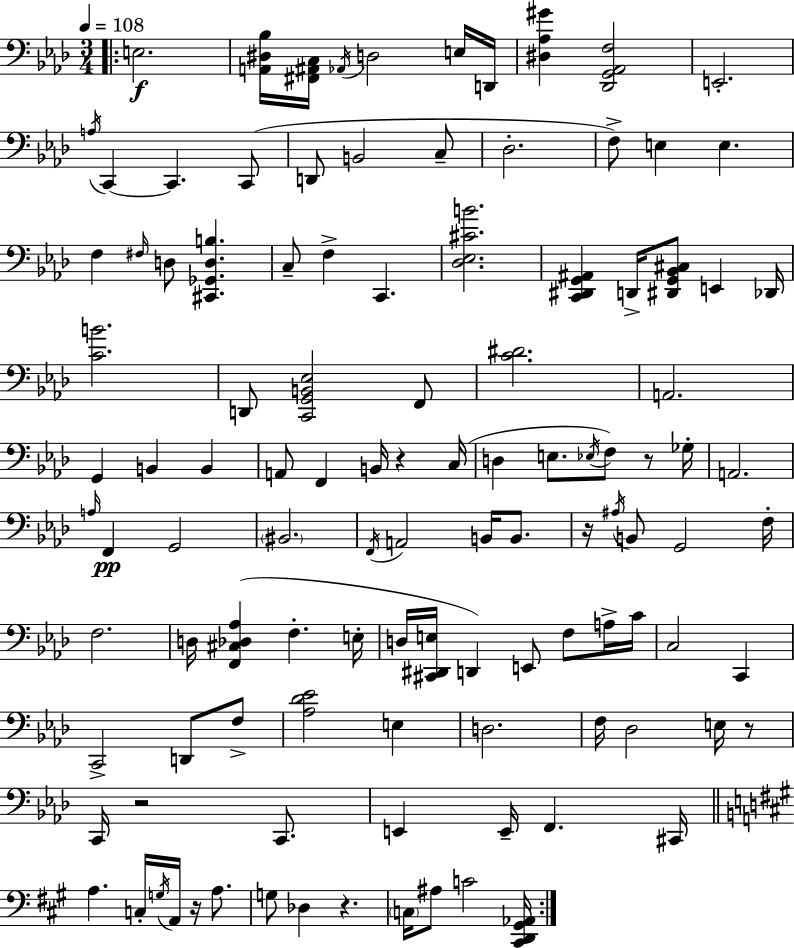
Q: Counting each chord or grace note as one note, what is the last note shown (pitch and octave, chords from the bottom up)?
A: [C#2,D2,G#2,Ab2]